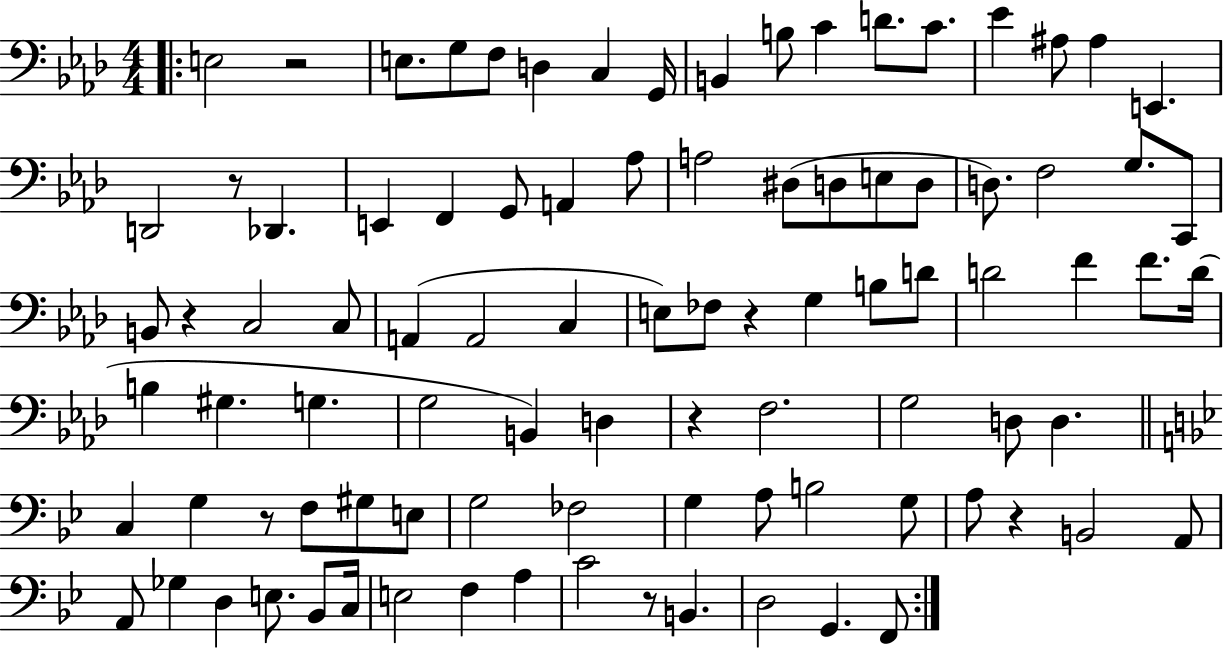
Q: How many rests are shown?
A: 8